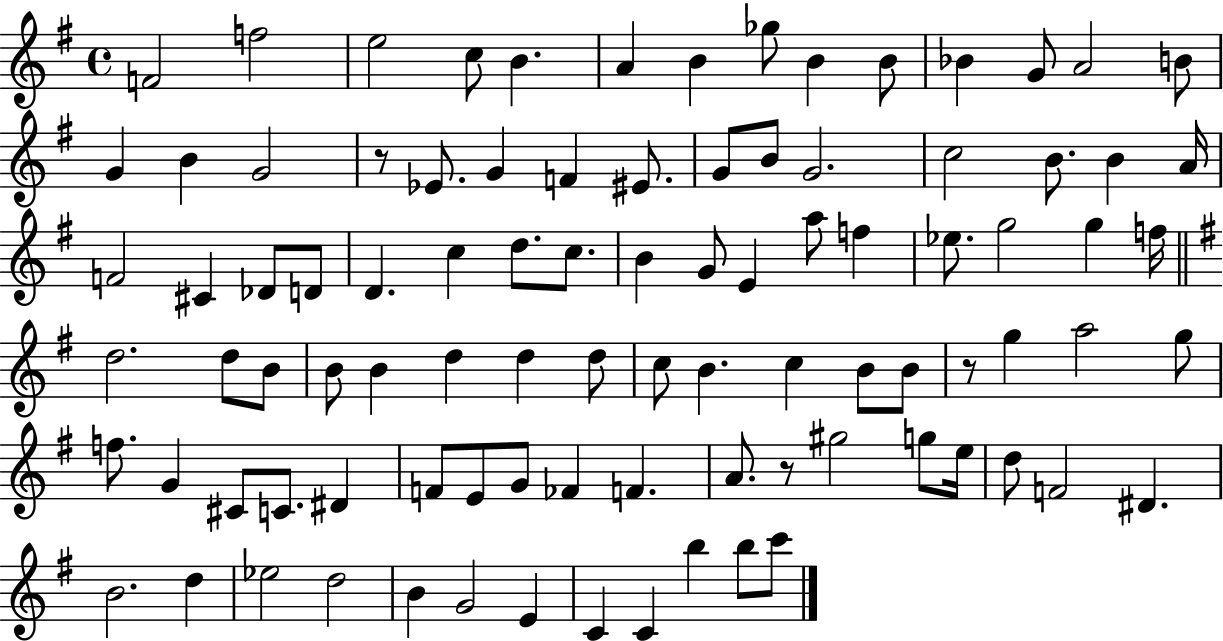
{
  \clef treble
  \time 4/4
  \defaultTimeSignature
  \key g \major
  f'2 f''2 | e''2 c''8 b'4. | a'4 b'4 ges''8 b'4 b'8 | bes'4 g'8 a'2 b'8 | \break g'4 b'4 g'2 | r8 ees'8. g'4 f'4 eis'8. | g'8 b'8 g'2. | c''2 b'8. b'4 a'16 | \break f'2 cis'4 des'8 d'8 | d'4. c''4 d''8. c''8. | b'4 g'8 e'4 a''8 f''4 | ees''8. g''2 g''4 f''16 | \break \bar "||" \break \key g \major d''2. d''8 b'8 | b'8 b'4 d''4 d''4 d''8 | c''8 b'4. c''4 b'8 b'8 | r8 g''4 a''2 g''8 | \break f''8. g'4 cis'8 c'8. dis'4 | f'8 e'8 g'8 fes'4 f'4. | a'8. r8 gis''2 g''8 e''16 | d''8 f'2 dis'4. | \break b'2. d''4 | ees''2 d''2 | b'4 g'2 e'4 | c'4 c'4 b''4 b''8 c'''8 | \break \bar "|."
}